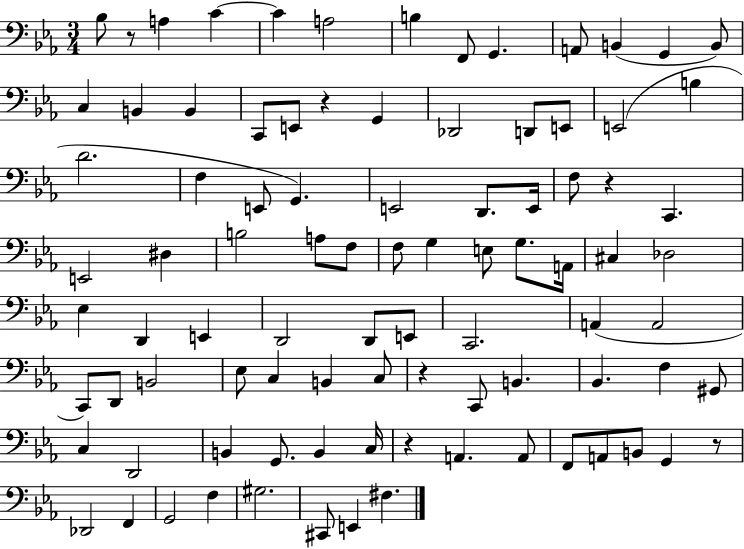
{
  \clef bass
  \numericTimeSignature
  \time 3/4
  \key ees \major
  bes8 r8 a4 c'4~ | c'4 a2 | b4 f,8 g,4. | a,8 b,4( g,4 b,8) | \break c4 b,4 b,4 | c,8 e,8 r4 g,4 | des,2 d,8 e,8 | e,2( b4 | \break d'2. | f4 e,8 g,4.) | e,2 d,8. e,16 | f8 r4 c,4. | \break e,2 dis4 | b2 a8 f8 | f8 g4 e8 g8. a,16 | cis4 des2 | \break ees4 d,4 e,4 | d,2 d,8 e,8 | c,2. | a,4( a,2 | \break c,8) d,8 b,2 | ees8 c4 b,4 c8 | r4 c,8 b,4. | bes,4. f4 gis,8 | \break c4 d,2 | b,4 g,8. b,4 c16 | r4 a,4. a,8 | f,8 a,8 b,8 g,4 r8 | \break des,2 f,4 | g,2 f4 | gis2. | cis,8 e,4 fis4. | \break \bar "|."
}